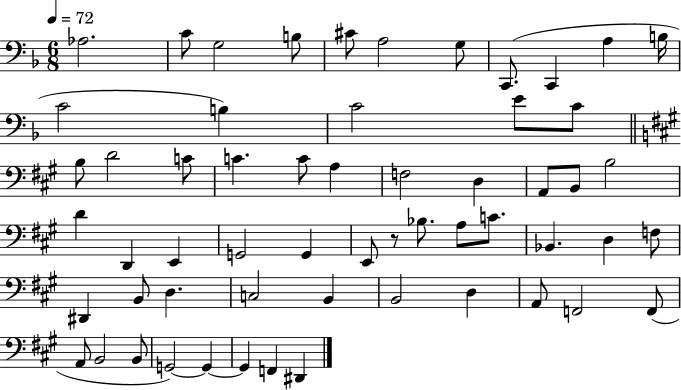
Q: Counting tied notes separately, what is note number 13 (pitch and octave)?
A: B3